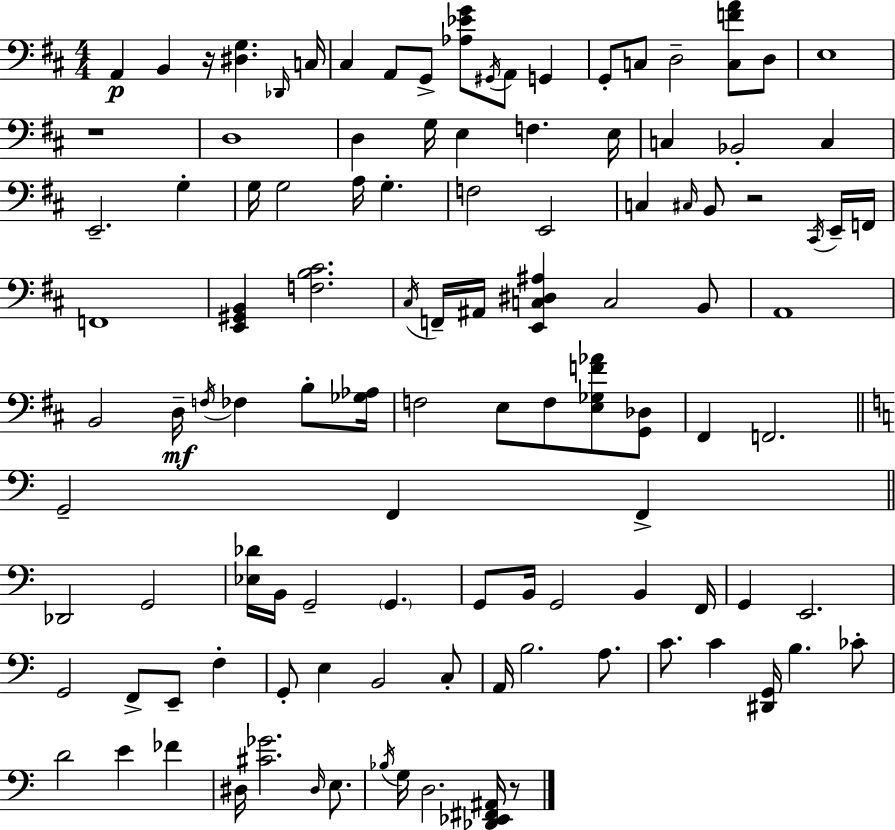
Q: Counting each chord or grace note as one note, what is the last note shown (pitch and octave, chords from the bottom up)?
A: [Db2,Eb2,F#2,A#2]